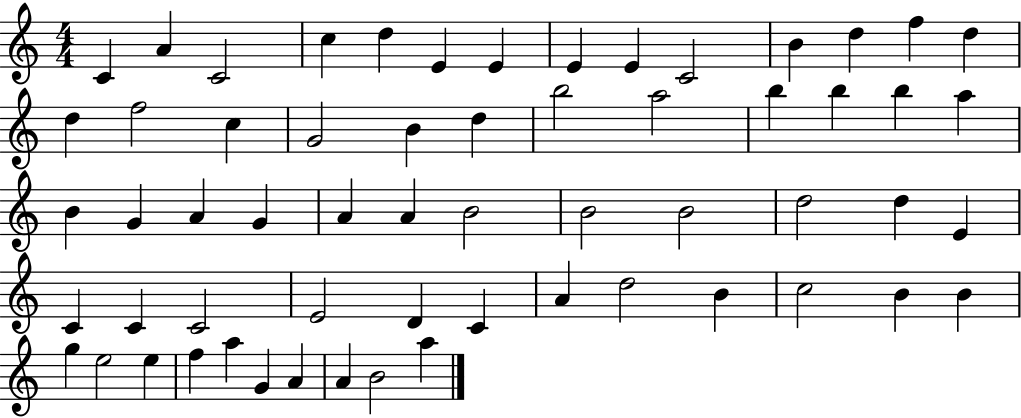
X:1
T:
M:4/4
L:1/8
K:C
C2 A2 C4 | c2 d2 E2 E2 | E2 E2 C4 | B2 d2 f2 d2 |
d2 f4 c2 | G4 B2 d2 | b4 a4 | b2 b2 b2 a2 |
B2 G2 A2 G2 | A2 A2 B4 | B4 B4 | d4 d2 E2 |
C2 C2 C4 | E4 D2 C2 | A2 d4 B2 | c4 B2 B2 |
g2 e4 e2 | f2 a2 G2 A2 | A2 B4 a2 |]